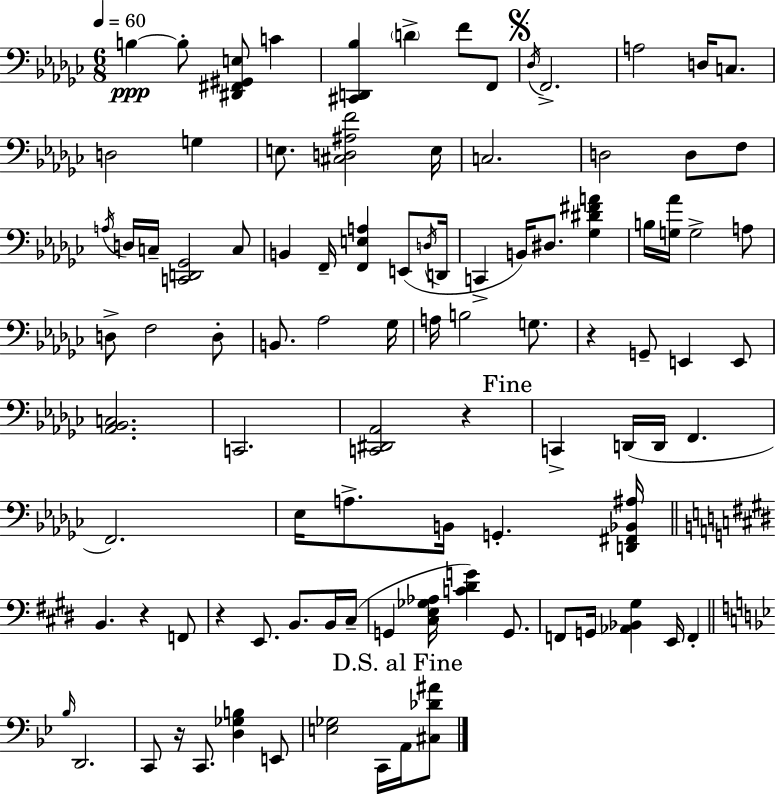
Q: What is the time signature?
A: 6/8